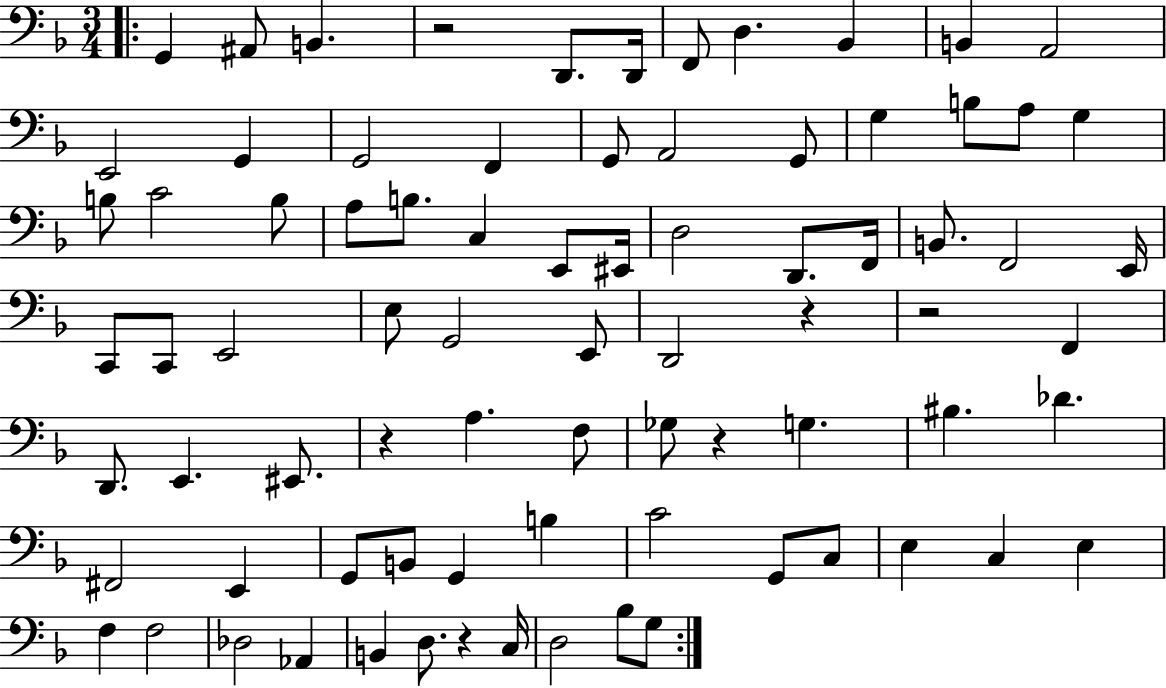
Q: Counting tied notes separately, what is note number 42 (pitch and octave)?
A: D2